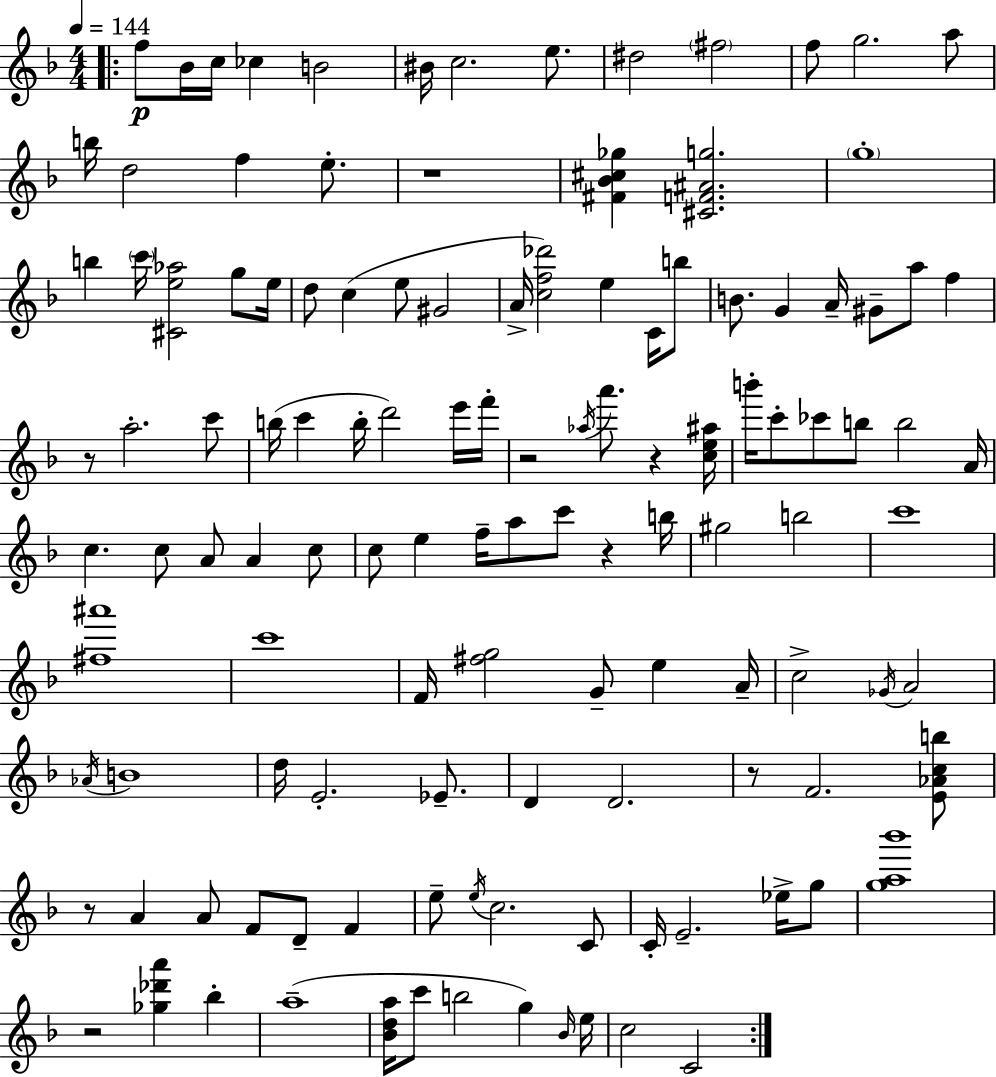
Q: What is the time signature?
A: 4/4